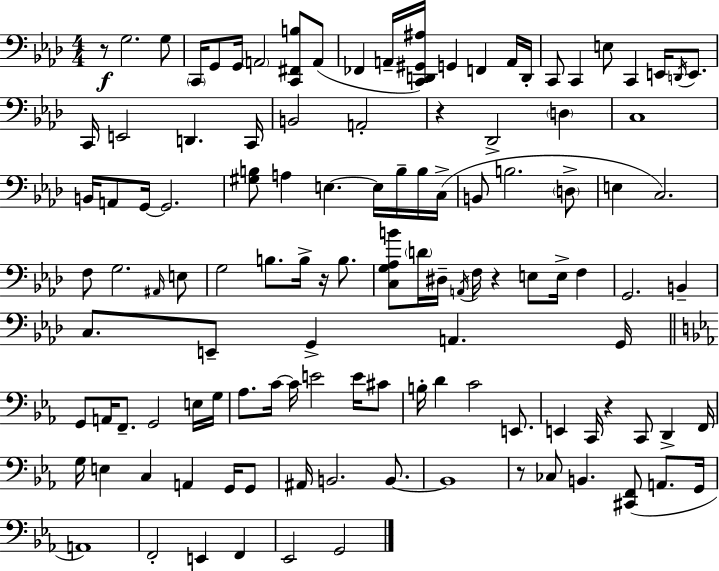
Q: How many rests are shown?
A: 6